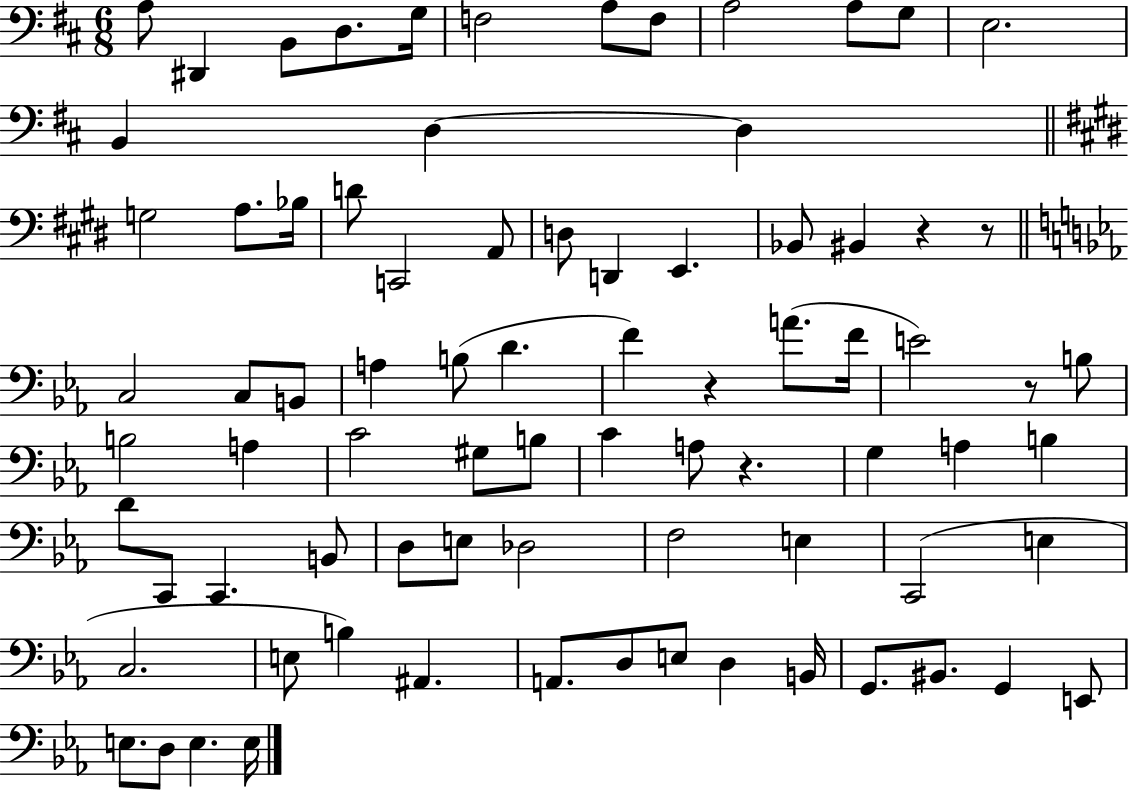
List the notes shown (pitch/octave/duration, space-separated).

A3/e D#2/q B2/e D3/e. G3/s F3/h A3/e F3/e A3/h A3/e G3/e E3/h. B2/q D3/q D3/q G3/h A3/e. Bb3/s D4/e C2/h A2/e D3/e D2/q E2/q. Bb2/e B#2/q R/q R/e C3/h C3/e B2/e A3/q B3/e D4/q. F4/q R/q A4/e. F4/s E4/h R/e B3/e B3/h A3/q C4/h G#3/e B3/e C4/q A3/e R/q. G3/q A3/q B3/q D4/e C2/e C2/q. B2/e D3/e E3/e Db3/h F3/h E3/q C2/h E3/q C3/h. E3/e B3/q A#2/q. A2/e. D3/e E3/e D3/q B2/s G2/e. B#2/e. G2/q E2/e E3/e. D3/e E3/q. E3/s